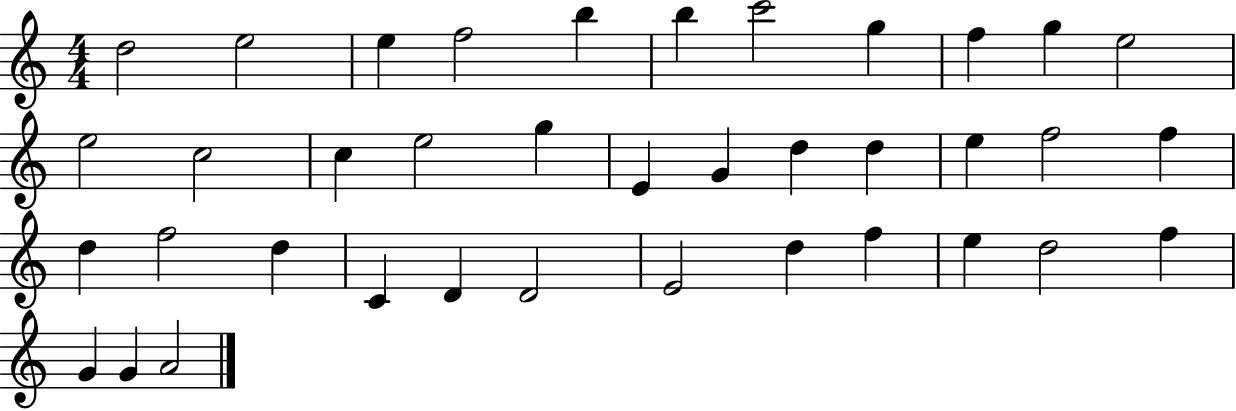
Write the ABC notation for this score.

X:1
T:
M:4/4
L:1/8
K:C
d4 e4 | e2 f4 b2 | b2 c'4 g2 | f2 g2 e4 |
e4 c4 | c2 e4 g2 | E2 G2 d2 d2 | e2 f4 f2 |
d2 f4 d2 | C2 D2 D4 | E4 d2 f2 | e2 d4 f2 |
G2 G2 A4 |]